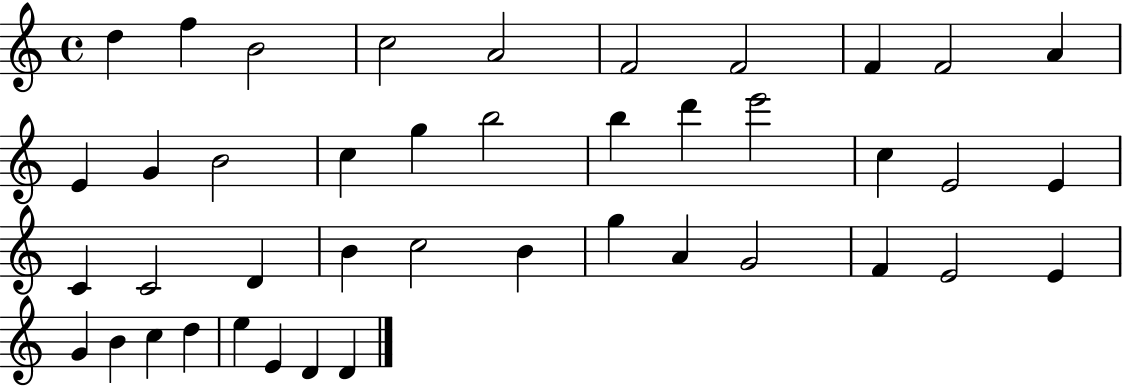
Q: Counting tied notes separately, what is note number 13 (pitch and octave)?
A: B4